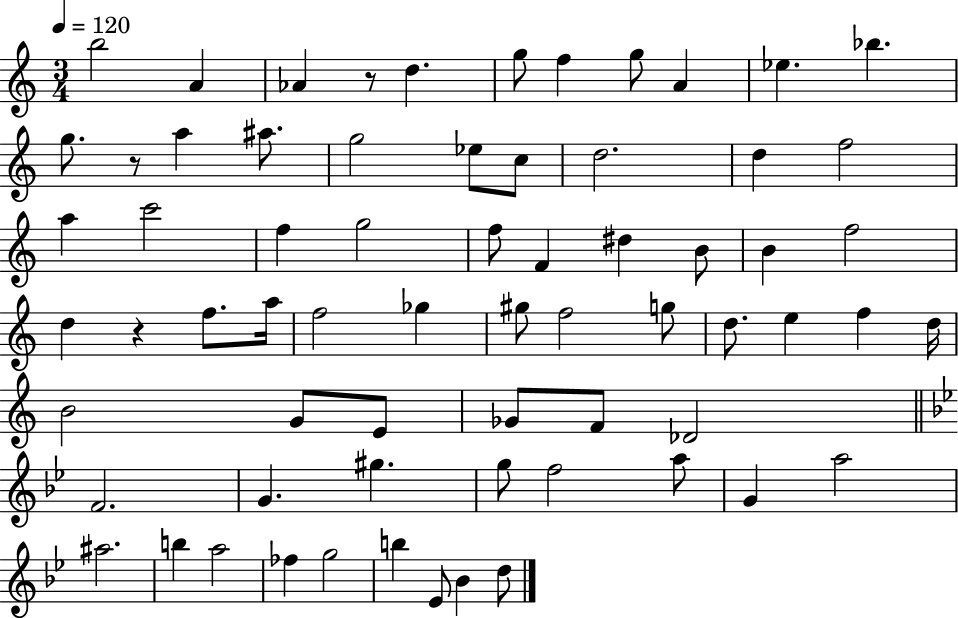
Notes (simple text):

B5/h A4/q Ab4/q R/e D5/q. G5/e F5/q G5/e A4/q Eb5/q. Bb5/q. G5/e. R/e A5/q A#5/e. G5/h Eb5/e C5/e D5/h. D5/q F5/h A5/q C6/h F5/q G5/h F5/e F4/q D#5/q B4/e B4/q F5/h D5/q R/q F5/e. A5/s F5/h Gb5/q G#5/e F5/h G5/e D5/e. E5/q F5/q D5/s B4/h G4/e E4/e Gb4/e F4/e Db4/h F4/h. G4/q. G#5/q. G5/e F5/h A5/e G4/q A5/h A#5/h. B5/q A5/h Fb5/q G5/h B5/q Eb4/e Bb4/q D5/e